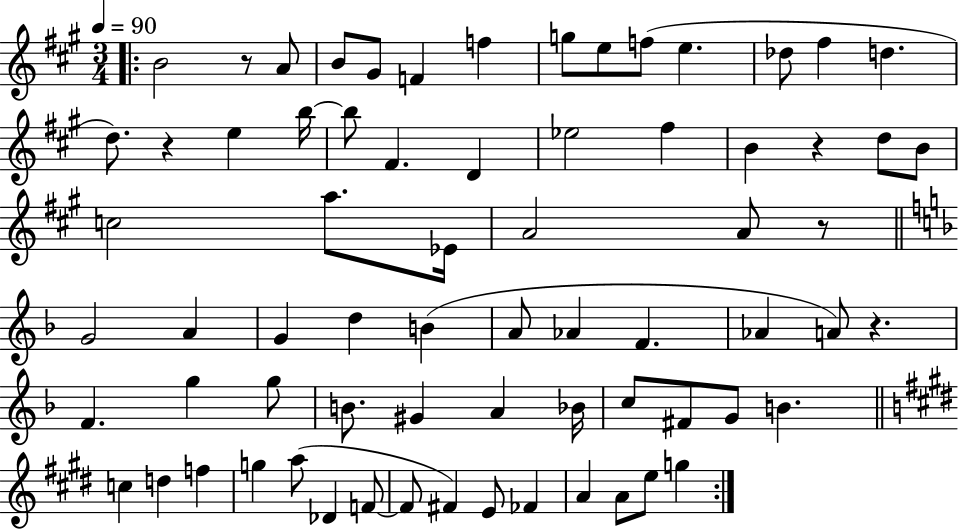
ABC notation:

X:1
T:
M:3/4
L:1/8
Q:1/4=90
K:A
|: B4 z A | B G =F2 =f2 | =g e (=f e3 | _d f2 =d3 |
d3/2) z2 e2 b/2- | b F3 D2 | _e4 f2 | B2 z2 d B |
=c4 a3/2 _E/2 | A4 A z ||
K:F
G4 A2 | G2 d2 (=B2 | A _A2 F3 | _A2 =A) z3 |
F3 g2 g | =B3/2 ^G2 A2 _B/2 | c ^F G =B3 ||
K:E
=c2 =d2 =f2 | =g2 (a _D2 =F- | =F ^F2) E _F2 | A2 A e =g2 :|